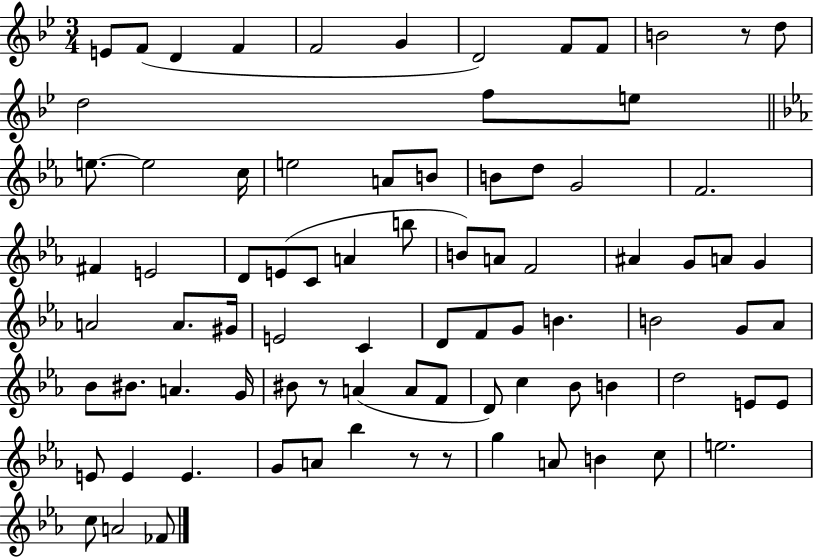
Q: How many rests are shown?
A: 4